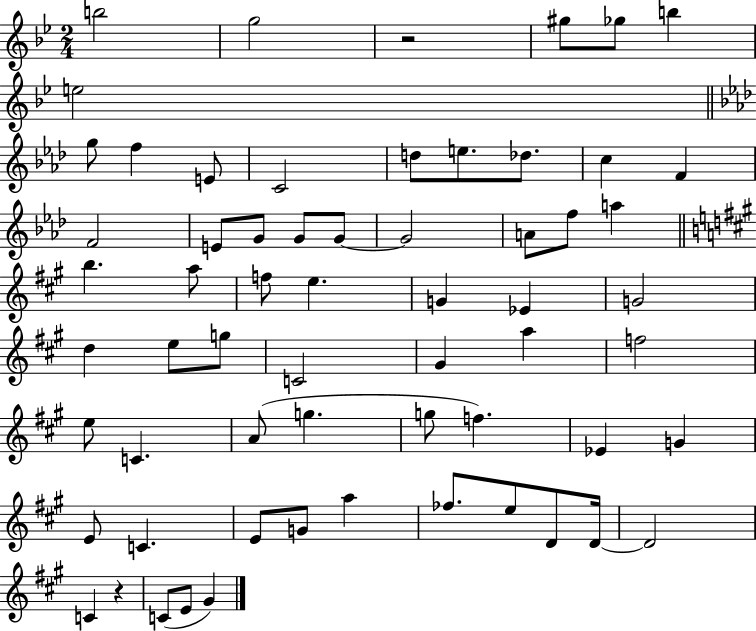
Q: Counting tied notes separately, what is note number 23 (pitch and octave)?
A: F5